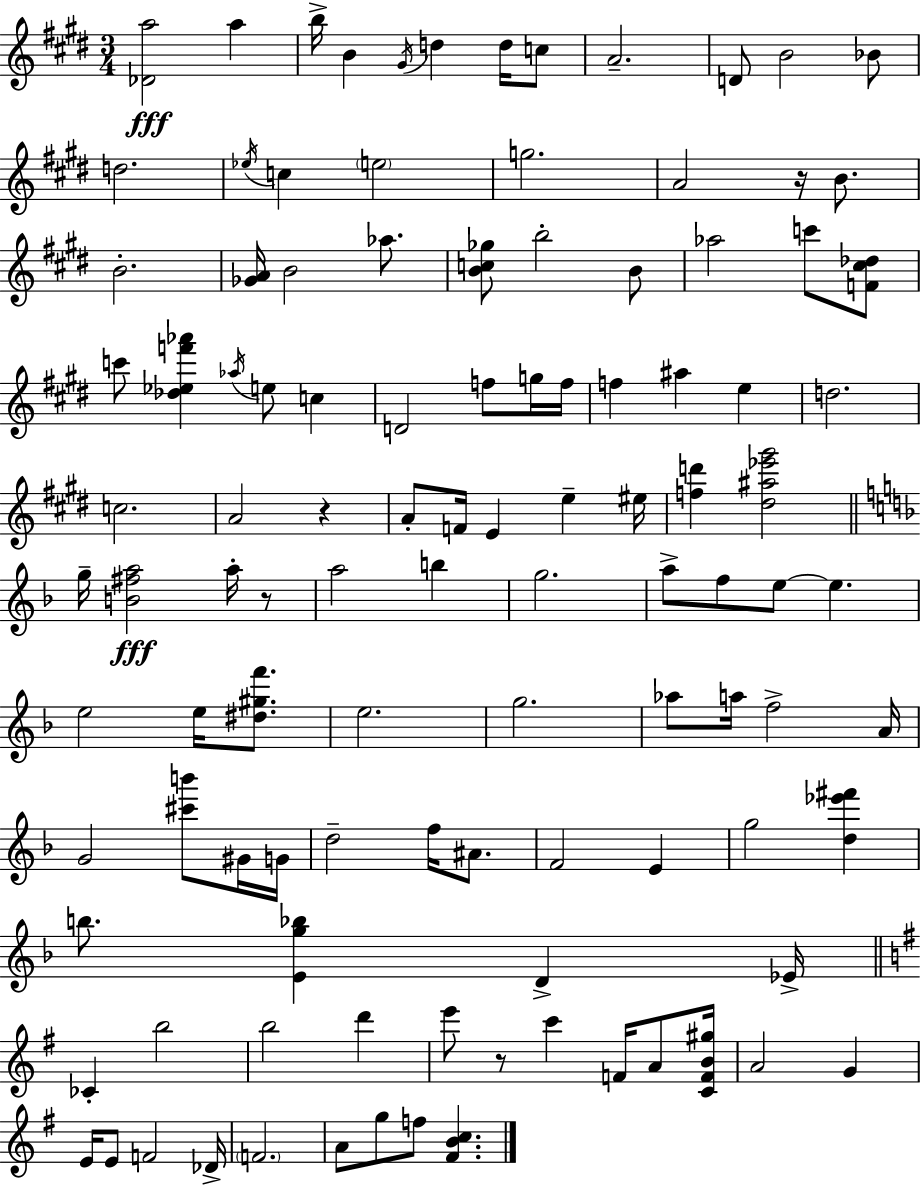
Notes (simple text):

[Db4,A5]/h A5/q B5/s B4/q {G#4/s} D5/q D5/s C5/e A4/h. D4/e B4/h Bb4/e D5/h. {Eb5/s} C5/q E5/h G5/h. A4/h R/s B4/e. B4/h. [Gb4,A4]/s B4/h Ab5/e. [B4,C5,Gb5]/e B5/h B4/e Ab5/h C6/e [F4,C#5,Db5]/e C6/e [Db5,Eb5,F6,Ab6]/q {Ab5/s} E5/e C5/q D4/h F5/e G5/s F5/s F5/q A#5/q E5/q D5/h. C5/h. A4/h R/q A4/e F4/s E4/q E5/q E#5/s [F5,D6]/q [D#5,A#5,Eb6,G#6]/h G5/s [B4,F#5,A5]/h A5/s R/e A5/h B5/q G5/h. A5/e F5/e E5/e E5/q. E5/h E5/s [D#5,G#5,F6]/e. E5/h. G5/h. Ab5/e A5/s F5/h A4/s G4/h [C#6,B6]/e G#4/s G4/s D5/h F5/s A#4/e. F4/h E4/q G5/h [D5,Eb6,F#6]/q B5/e. [E4,G5,Bb5]/q D4/q Eb4/s Cb4/q B5/h B5/h D6/q E6/e R/e C6/q F4/s A4/e [C4,F4,B4,G#5]/s A4/h G4/q E4/s E4/e F4/h Db4/s F4/h. A4/e G5/e F5/e [F#4,B4,C5]/q.